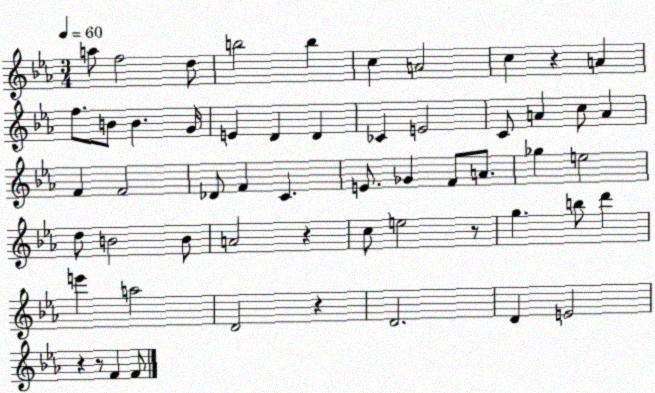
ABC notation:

X:1
T:
M:3/4
L:1/8
Q:1/4=60
K:Eb
=a f4 d | =b4 =b2 | c2 =A4 | c2 z2 =A2 |
f3/2 =B =B3 G/2 | =E2 D2 D2 | _C2 =E4 | C =A2 c =A2 |
F2 F4 | _D F2 C3 | =E3/2 _G2 F =A3/2 | _g2 =e4 |
d =B4 =B | =A4 z2 | c =e4 z | g3 =b d'2 |
=e'2 =a4 | D4 z2 | D6 | D2 =E4 |
z2 z F2 F |]